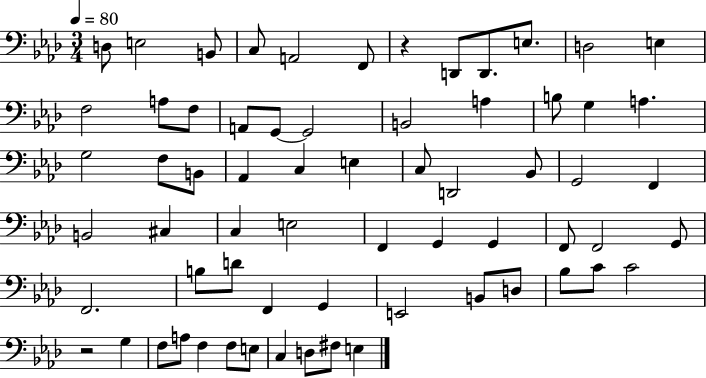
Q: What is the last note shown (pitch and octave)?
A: E3